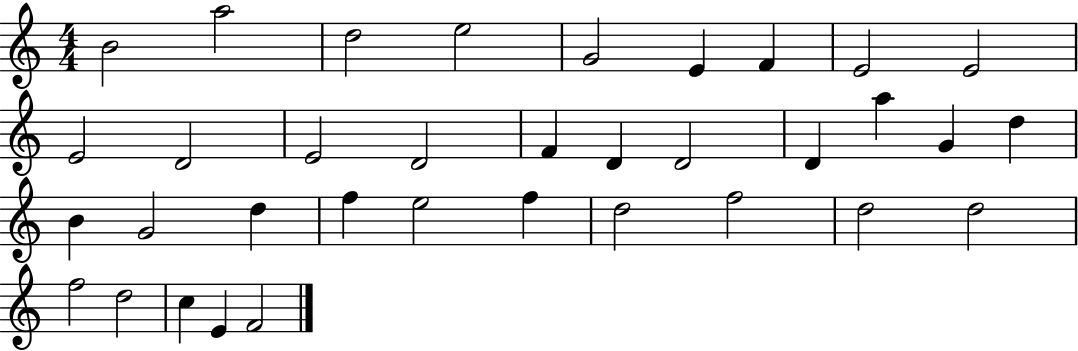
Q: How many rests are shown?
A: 0